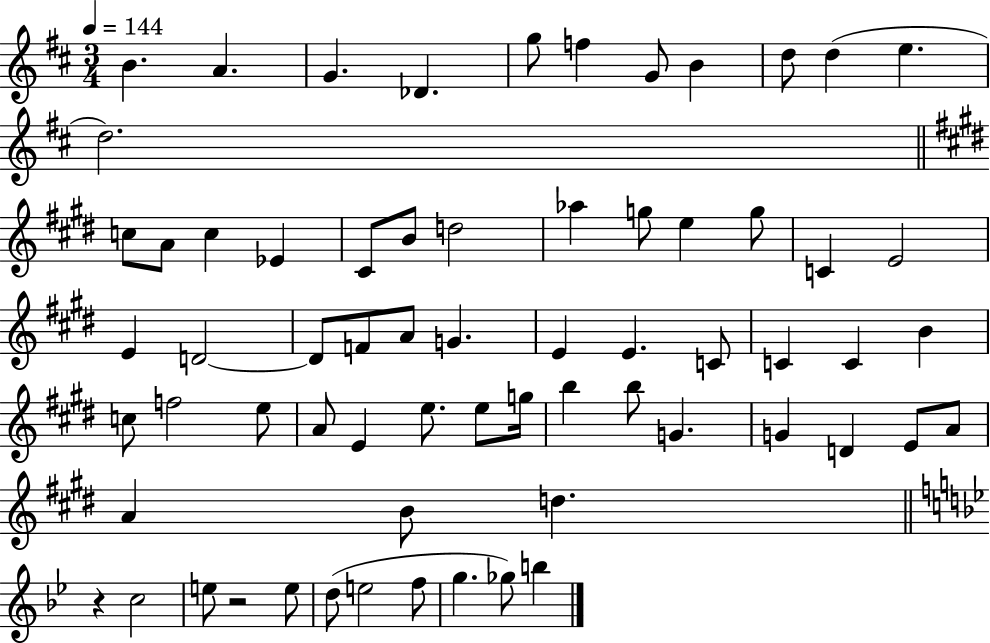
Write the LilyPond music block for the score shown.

{
  \clef treble
  \numericTimeSignature
  \time 3/4
  \key d \major
  \tempo 4 = 144
  b'4. a'4. | g'4. des'4. | g''8 f''4 g'8 b'4 | d''8 d''4( e''4. | \break d''2.) | \bar "||" \break \key e \major c''8 a'8 c''4 ees'4 | cis'8 b'8 d''2 | aes''4 g''8 e''4 g''8 | c'4 e'2 | \break e'4 d'2~ | d'8 f'8 a'8 g'4. | e'4 e'4. c'8 | c'4 c'4 b'4 | \break c''8 f''2 e''8 | a'8 e'4 e''8. e''8 g''16 | b''4 b''8 g'4. | g'4 d'4 e'8 a'8 | \break a'4 b'8 d''4. | \bar "||" \break \key bes \major r4 c''2 | e''8 r2 e''8 | d''8( e''2 f''8 | g''4. ges''8) b''4 | \break \bar "|."
}